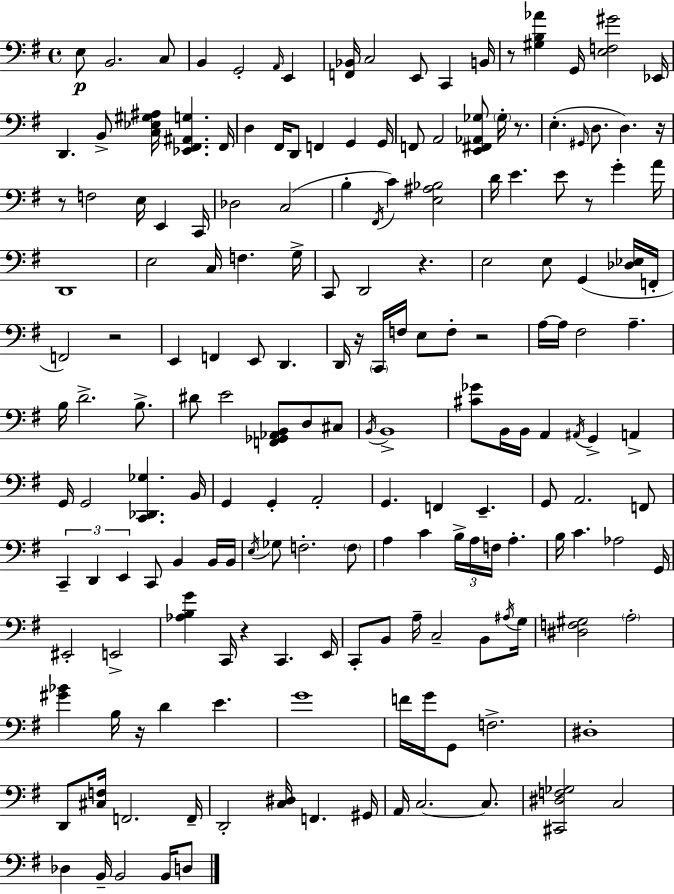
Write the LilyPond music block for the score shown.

{
  \clef bass
  \time 4/4
  \defaultTimeSignature
  \key e \minor
  e8\p b,2. c8 | b,4 g,2-. \grace { a,16 } e,4 | <f, bes,>16 c2 e,8 c,4 b,16 | r8 <gis b aes'>4 g,16 <e f gis'>2 ees,16 | \break d,4. b,8-> <c ees gis ais>16 <ees, fis, ais, g>4. fis,16 | d4 fis,16 d,8 f,4 g,4 g,16 | f,8 a,2 <e, fis, aes, ges>8 \parenthesize ges16-. r8. | e4.-.( \grace { gis,16 } d8. d4.) r16 | \break r8 f2 e16 e,4 c,16 | des2 c2( | b4-. \acciaccatura { fis,16 } c'4) <e ais bes>2 | d'16 e'4. e'8 r8 g'4-. a'16 | \break d,1 | e2 c16 f4. g16-> | c,8 d,2 r4. | e2 e8 g,4( <des ees>16 f,16-. | \break f,2) r2 | e,4 f,4 e,8 d,4. | d,16 r16 \parenthesize c,16 f16 e8 f8-. r2 | a16~ a16 fis2 a4.-- | \break b16 d'2.-> b8.-> | dis'8 e'2 <f, ges, aes, b,>8 d8 cis8 | \acciaccatura { b,16 } b,1-> | <cis' ges'>8 b,16 b,16 a,4 \acciaccatura { ais,16 } g,4-> a,4-> | \break g,16 g,2 <c, des, ges>4. b,16 | g,4 g,4-. a,2-. | g,4. f,4 e,4.-- | g,8 a,2. f,8 | \break \tuplet 3/2 { c,4-- d,4 e,4 } c,8 b,4 b,16 b,16 | \acciaccatura { e16 } ges8 f2.-. \parenthesize f8 | a4 c'4 \tuplet 3/2 { b16-> a16 f16 } a4.-. | b16 c'4. aes2 g,16 | \break eis,2-. e,2-> | <aes b g'>4 c,16 r4 c,4. e,16 | c,8-. b,8 a16-- c2-- b,8 \acciaccatura { ais16 } g16 | <dis f gis>2 \parenthesize a2-. | \break <gis' bes'>4 b16 r16 d'4 e'4. | g'1 | f'16 g'16 g,8 f2.-> | dis1-. | \break d,8 <cis f>16 f,2. f,16-- | d,2-. <c dis>16 f,4. gis,16 | a,16 c2.~ c8. | <cis, dis f ges>2 c2 | \break des4 b,16-- b,2 b,16 d8 | \bar "|."
}